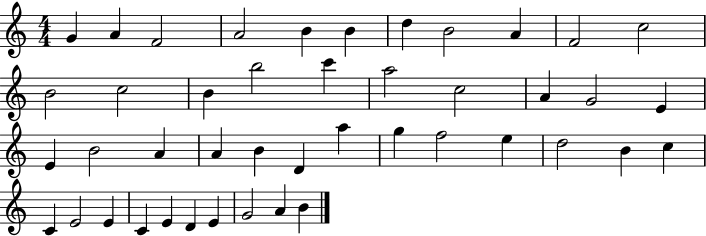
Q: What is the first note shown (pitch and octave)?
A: G4